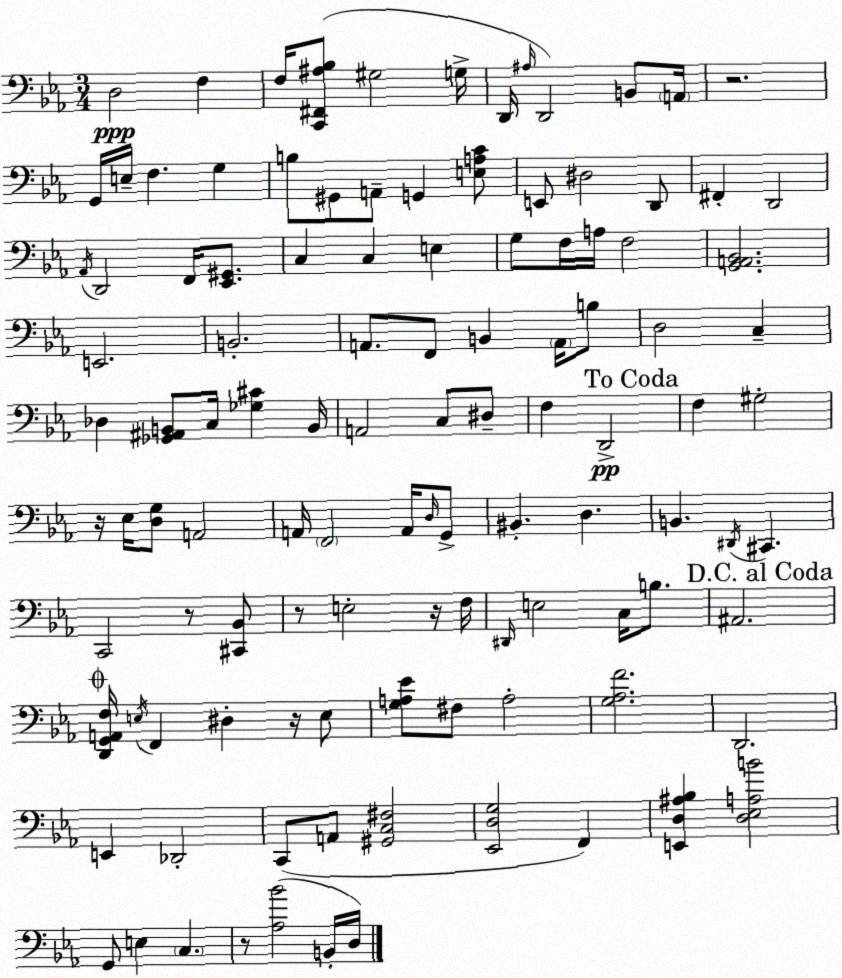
X:1
T:
M:3/4
L:1/8
K:Cm clef=bass
!ppp!D,4 F,2 | F,/2 ([C,,^F,,^A,B,] ^G,4 !accent!=G,/2 | D,,/2 {^A,/2} D,,4) =B,, =A,,/2 | z6 |
G,,/2 !tenuto!=E,/2 F,3 G,2 | =B, ^G,, !tenuto!=A,, =G,,2 [=E,=A,C] | =E,, ^D,4 =D,, | .^F,,2 D,,4 |
{/A,,/2} D,,4 F,,/2 [E,,^G,,]3/2 | C,2 C,2 =E,2 | G, F,/2 =A,/2 F,4 | [G,,=A,,B,,]6 |
=E,,6 | .=B,,6 | =A,,3/2 F,, =B,,2 =A,,/2 =B, | D,4 !tenuto!C,2 |
_D,2 [_G,,^A,,=B,,] C,/2 [_G,^C]2 =B,,/2 | =A,,4 C, !tenuto!^D, | F,2 !pp!!accent!D,,4 "^To Coda"| F,2 .^G,4 |
z/2 E,/2 [D,G,] =A,,4 | =A,,/2 F,,4 =A,,/2 {D,/2} !accent!G,, | .^B,,3 D,3 | =B,,3 {/^D,,/2} ^C,,3 |
C,,4 z [^C,,B,,] | z .=E,4 z/2 F,/2 | {^D,,/2} =E,4 C,/2 =B,3/2 | ^A,,6 "^D.C. al Coda"|
!coda![D,,G,,=A,,F,]/2 {/=E,/2} F,,2 .^D,2 z/2 =E, | [G,=A,E] ^F, .=A,4 | [G,A,F]6 | D,,6 |
=E,,2 ._D,,4 | (C,, =A,, [^G,,C,^F,]4 | [E,,D,G,]4 F,,2) | [=E,,D,^A,B,]2 [D,_E,=A,=B]4 |
G,, =E,2 C,3 | z ([A,B]4 .=B,,/2 D,/2) |]